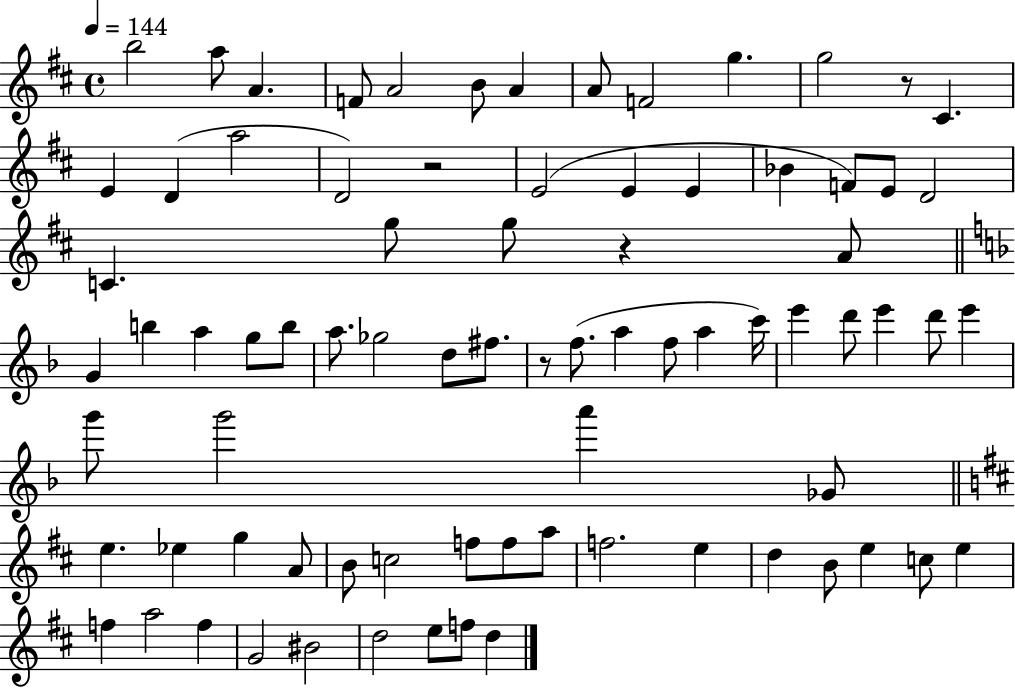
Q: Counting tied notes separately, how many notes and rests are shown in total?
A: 79